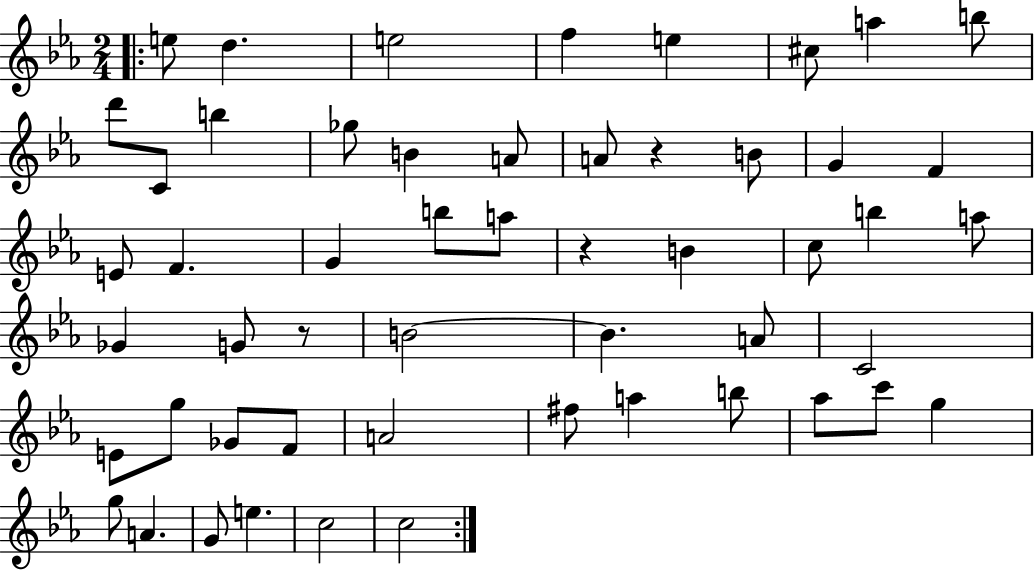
X:1
T:
M:2/4
L:1/8
K:Eb
|: =e d3 | =e4 | f2 =e2 | ^c =a2 =b |
d' C =b2 | _g =B2 =A | =A z2 =B | G2 F2 |
=E F3 | G2 =b =a | z2 =B2 | c =b2 =a |
_G2 =G z | =B4- | =B3 =A | C4 |
=E g _G F | =A4 | ^f =a2 =b | a c' g2 |
g =A3 | G =e3 | c4 | c4 :|